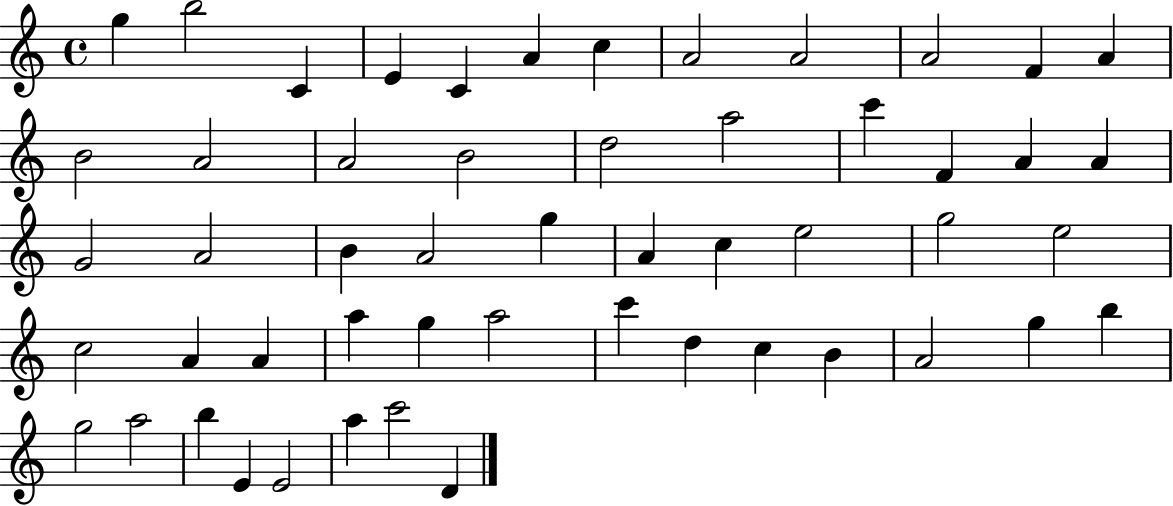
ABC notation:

X:1
T:
M:C
L:1/8
K:C
g2 b4 C2 | E2 C2 A2 c2 | A4 A4 | A4 F2 A2 |
B4 A4 | A4 B4 | d4 a4 | c'2 F2 A2 A2 |
G4 A4 | B2 A4 g2 | A2 c2 e4 | g4 e4 |
c4 A2 A2 | a2 g2 a4 | c'2 d2 c2 B2 | A4 g2 b2 |
g4 a4 | b2 E2 E4 | a2 c'4 D2 |]